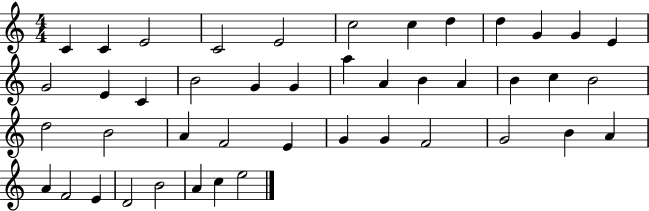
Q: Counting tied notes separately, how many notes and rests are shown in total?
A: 44